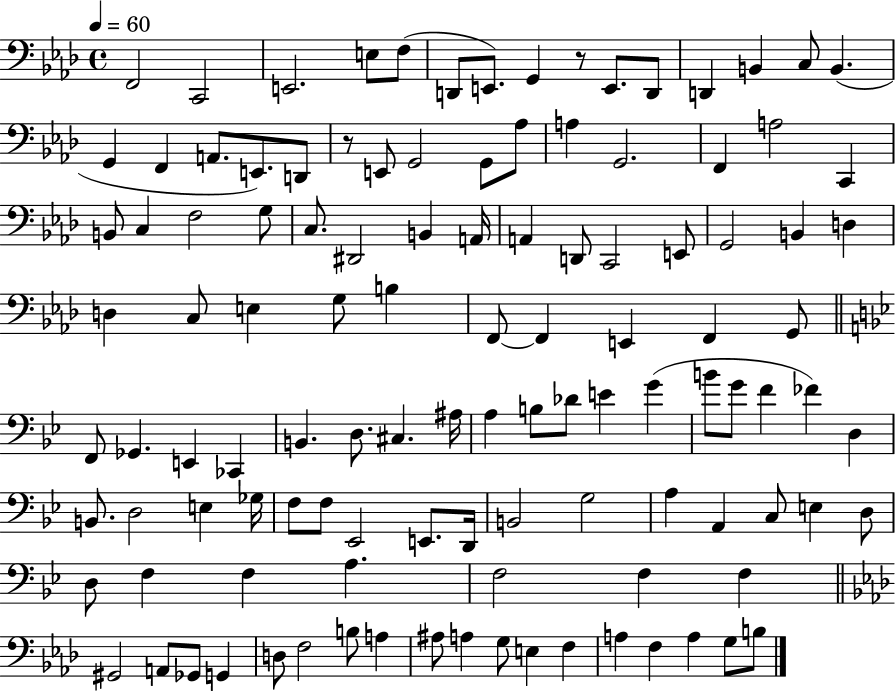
F2/h C2/h E2/h. E3/e F3/e D2/e E2/e. G2/q R/e E2/e. D2/e D2/q B2/q C3/e B2/q. G2/q F2/q A2/e. E2/e. D2/e R/e E2/e G2/h G2/e Ab3/e A3/q G2/h. F2/q A3/h C2/q B2/e C3/q F3/h G3/e C3/e. D#2/h B2/q A2/s A2/q D2/e C2/h E2/e G2/h B2/q D3/q D3/q C3/e E3/q G3/e B3/q F2/e F2/q E2/q F2/q G2/e F2/e Gb2/q. E2/q Cb2/q B2/q. D3/e. C#3/q. A#3/s A3/q B3/e Db4/e E4/q G4/q B4/e G4/e F4/q Fb4/q D3/q B2/e. D3/h E3/q Gb3/s F3/e F3/e Eb2/h E2/e. D2/s B2/h G3/h A3/q A2/q C3/e E3/q D3/e D3/e F3/q F3/q A3/q. F3/h F3/q F3/q G#2/h A2/e Gb2/e G2/q D3/e F3/h B3/e A3/q A#3/e A3/q G3/e E3/q F3/q A3/q F3/q A3/q G3/e B3/e